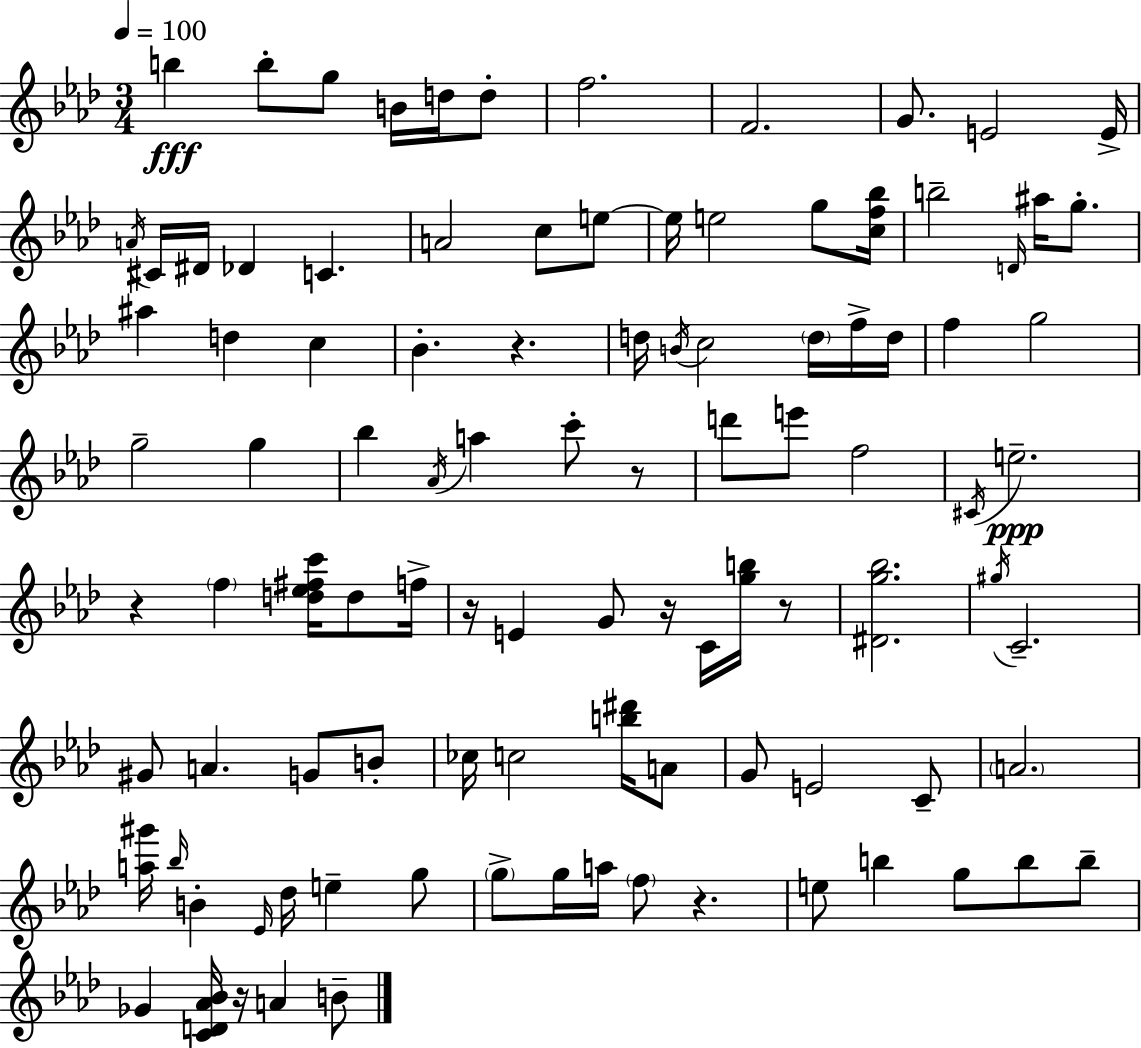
{
  \clef treble
  \numericTimeSignature
  \time 3/4
  \key aes \major
  \tempo 4 = 100
  b''4\fff b''8-. g''8 b'16 d''16 d''8-. | f''2. | f'2. | g'8. e'2 e'16-> | \break \acciaccatura { a'16 } cis'16 dis'16 des'4 c'4. | a'2 c''8 e''8~ | e''16 e''2 g''8 <c'' f'' bes''>16 | b''2-- \grace { d'16 } ais''16 g''8.-. | \break ais''4 d''4 c''4 | bes'4.-. r4. | d''16 \acciaccatura { b'16 } c''2 \parenthesize d''16 f''16-> d''16 | f''4 g''2 | \break g''2-- g''4 | bes''4 \acciaccatura { aes'16 } a''4 c'''8-. r8 | d'''8 e'''8 f''2 | \acciaccatura { cis'16 }\ppp e''2.-- | \break r4 \parenthesize f''4 <d'' ees'' fis'' c'''>16 d''8 f''16-> | r16 e'4 g'8 r16 c'16 <g'' b''>16 r8 | <dis' g'' bes''>2. | \acciaccatura { gis''16 } c'2.-- | \break gis'8 a'4. g'8 b'8-. | ces''16 c''2 <b'' dis'''>16 a'8 | g'8 e'2 c'8-- | \parenthesize a'2. | \break <a'' gis'''>16 \grace { bes''16 } b'4-. \grace { ees'16 } des''16 e''4-- g''8 | \parenthesize g''8-> g''16 a''16 \parenthesize f''8 r4. | e''8 b''4 g''8 b''8 b''8-- | ges'4 <c' d' aes' bes'>16 r16 a'4 b'8-- | \break \bar "|."
}